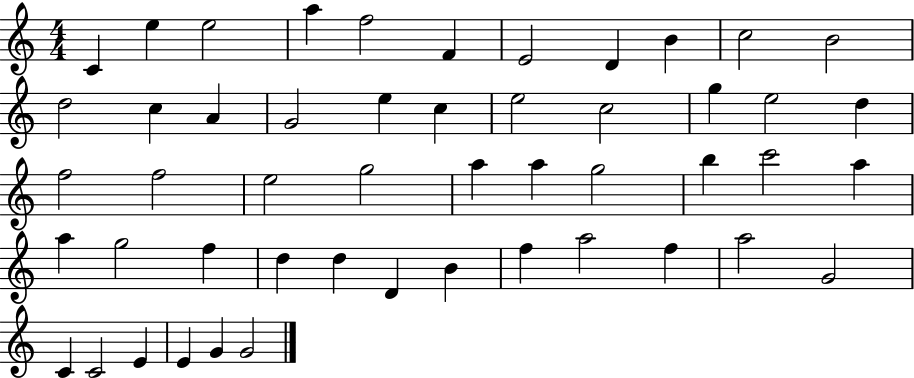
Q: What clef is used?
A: treble